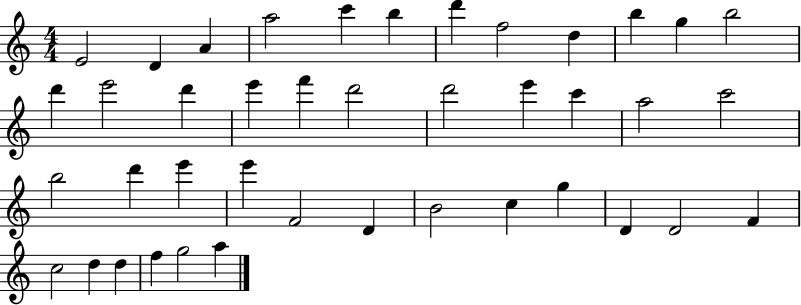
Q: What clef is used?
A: treble